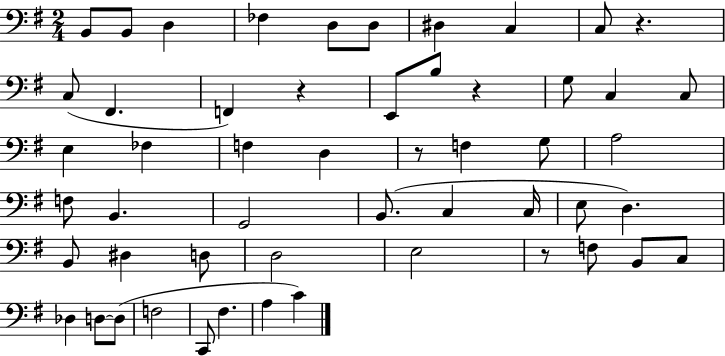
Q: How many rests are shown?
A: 5